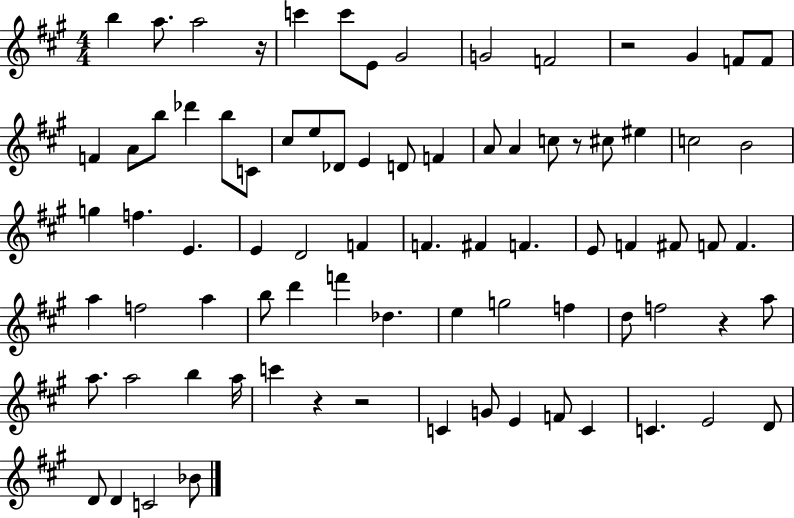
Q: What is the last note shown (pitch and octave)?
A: Bb4